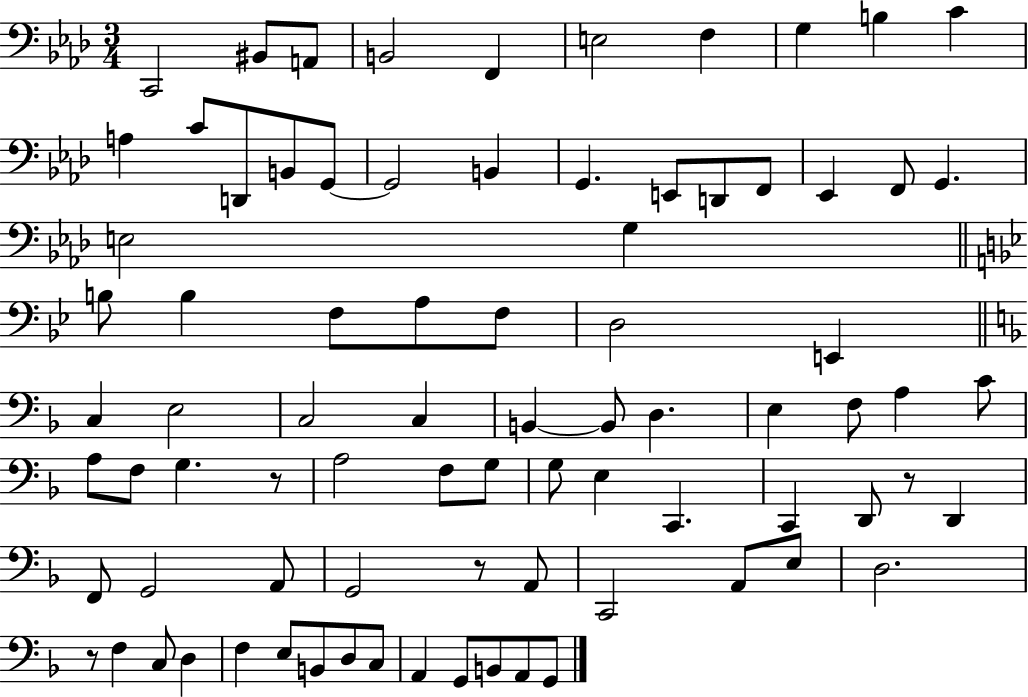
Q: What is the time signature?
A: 3/4